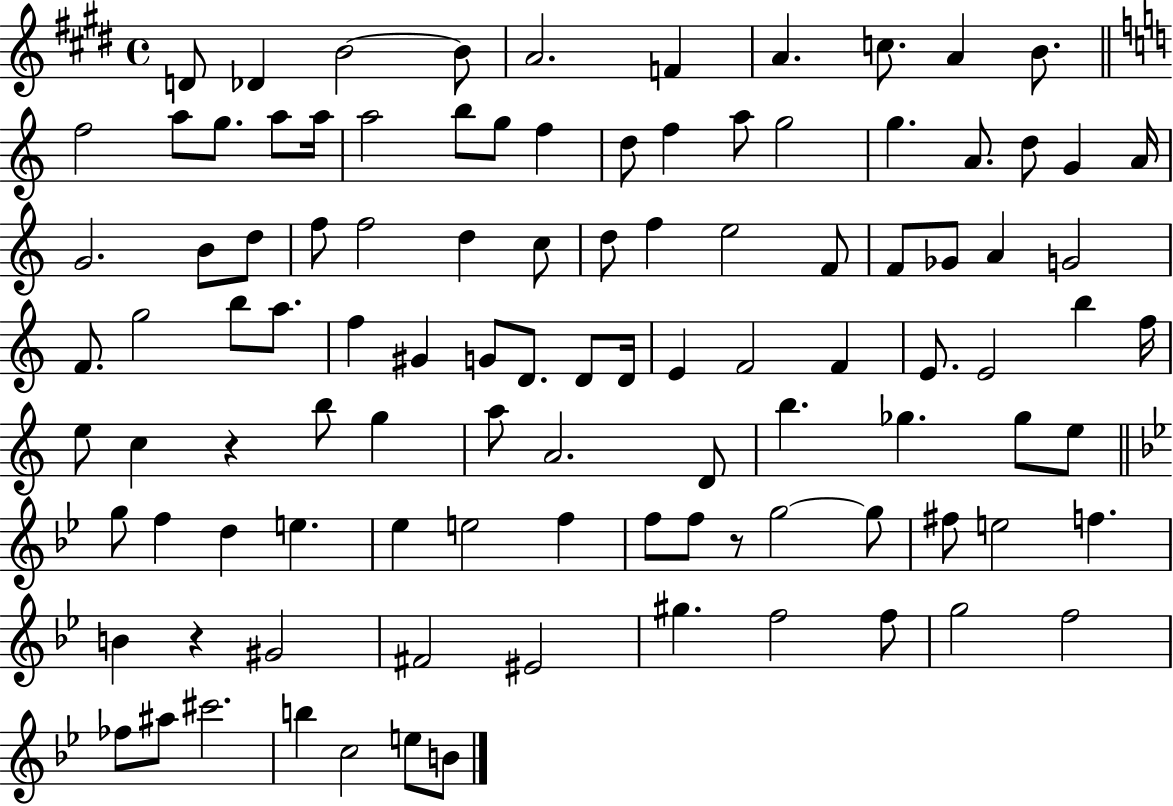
{
  \clef treble
  \time 4/4
  \defaultTimeSignature
  \key e \major
  d'8 des'4 b'2~ b'8 | a'2. f'4 | a'4. c''8. a'4 b'8. | \bar "||" \break \key a \minor f''2 a''8 g''8. a''8 a''16 | a''2 b''8 g''8 f''4 | d''8 f''4 a''8 g''2 | g''4. a'8. d''8 g'4 a'16 | \break g'2. b'8 d''8 | f''8 f''2 d''4 c''8 | d''8 f''4 e''2 f'8 | f'8 ges'8 a'4 g'2 | \break f'8. g''2 b''8 a''8. | f''4 gis'4 g'8 d'8. d'8 d'16 | e'4 f'2 f'4 | e'8. e'2 b''4 f''16 | \break e''8 c''4 r4 b''8 g''4 | a''8 a'2. d'8 | b''4. ges''4. ges''8 e''8 | \bar "||" \break \key g \minor g''8 f''4 d''4 e''4. | ees''4 e''2 f''4 | f''8 f''8 r8 g''2~ g''8 | fis''8 e''2 f''4. | \break b'4 r4 gis'2 | fis'2 eis'2 | gis''4. f''2 f''8 | g''2 f''2 | \break fes''8 ais''8 cis'''2. | b''4 c''2 e''8 b'8 | \bar "|."
}